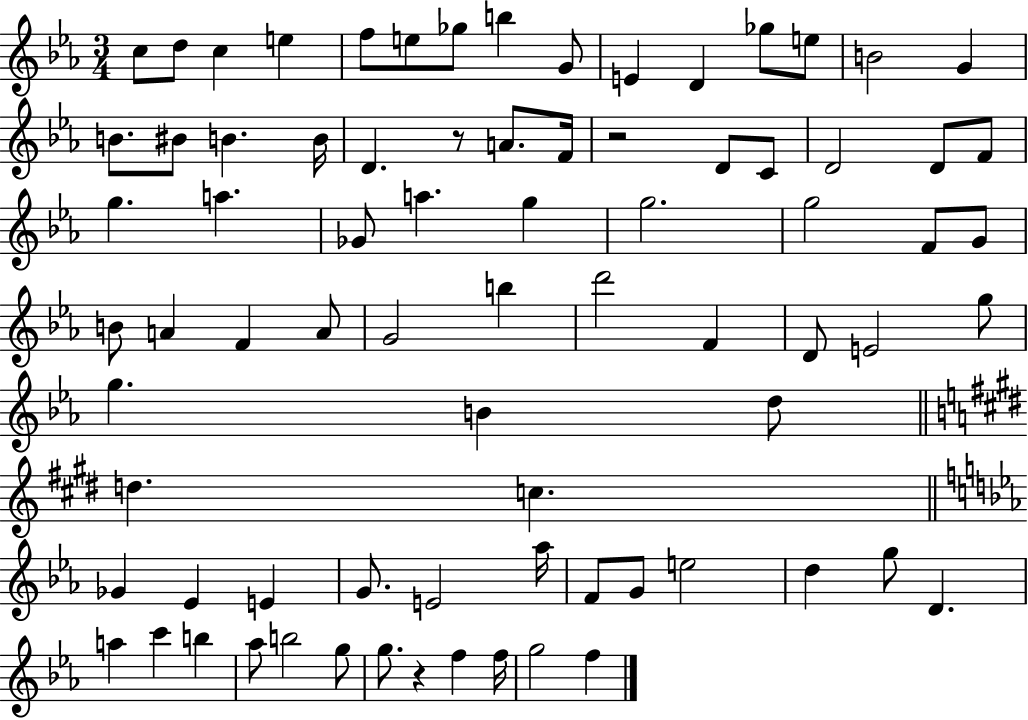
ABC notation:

X:1
T:
M:3/4
L:1/8
K:Eb
c d c2 =e2 | f =e _g =b2 =G | =E2 D2 _g =e | =B4 G2 |
=B3/2 ^B =B3 =B/2 | D3 z =A3/2 F/2 | z4 D C | D4 D F |
g3 =a3 | _G =a3 =g2 | g6 | g4 F G |
=B =A2 F2 =A | G4 =b2 | d'4 F2 | D =E4 g |
g3 =B2 d ||
K:E
=d3 =c3 ||
K:Eb
_G2 E2 =E2 | G3/2 =E4 a/2 | F G =e4 | d2 g D3 |
=a2 c'2 =b2 | a =b4 g | g3/2 z2 f2 f/2 | g4 f2 |]